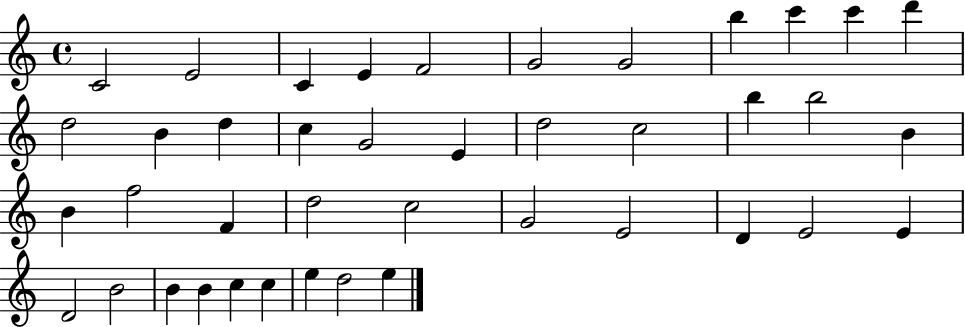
{
  \clef treble
  \time 4/4
  \defaultTimeSignature
  \key c \major
  c'2 e'2 | c'4 e'4 f'2 | g'2 g'2 | b''4 c'''4 c'''4 d'''4 | \break d''2 b'4 d''4 | c''4 g'2 e'4 | d''2 c''2 | b''4 b''2 b'4 | \break b'4 f''2 f'4 | d''2 c''2 | g'2 e'2 | d'4 e'2 e'4 | \break d'2 b'2 | b'4 b'4 c''4 c''4 | e''4 d''2 e''4 | \bar "|."
}